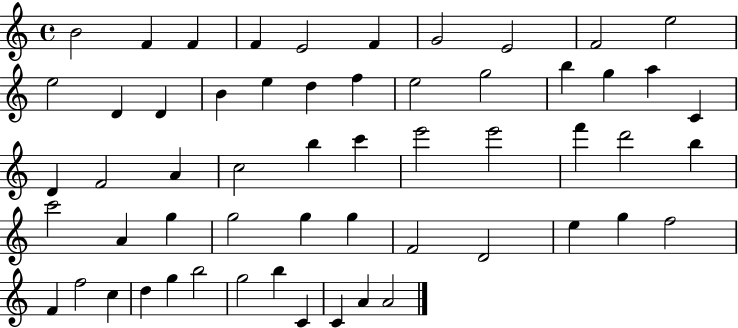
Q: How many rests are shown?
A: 0